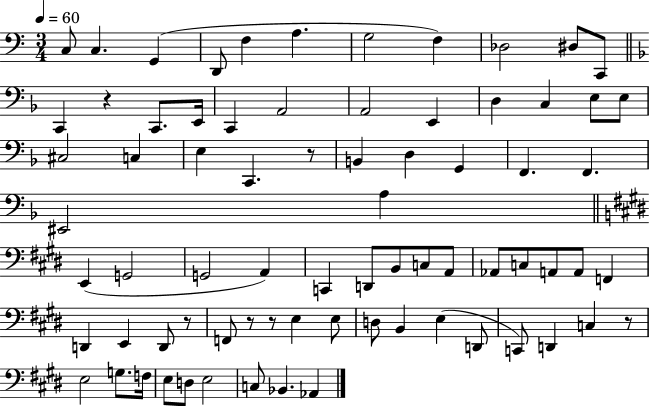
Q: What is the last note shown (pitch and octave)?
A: Ab2